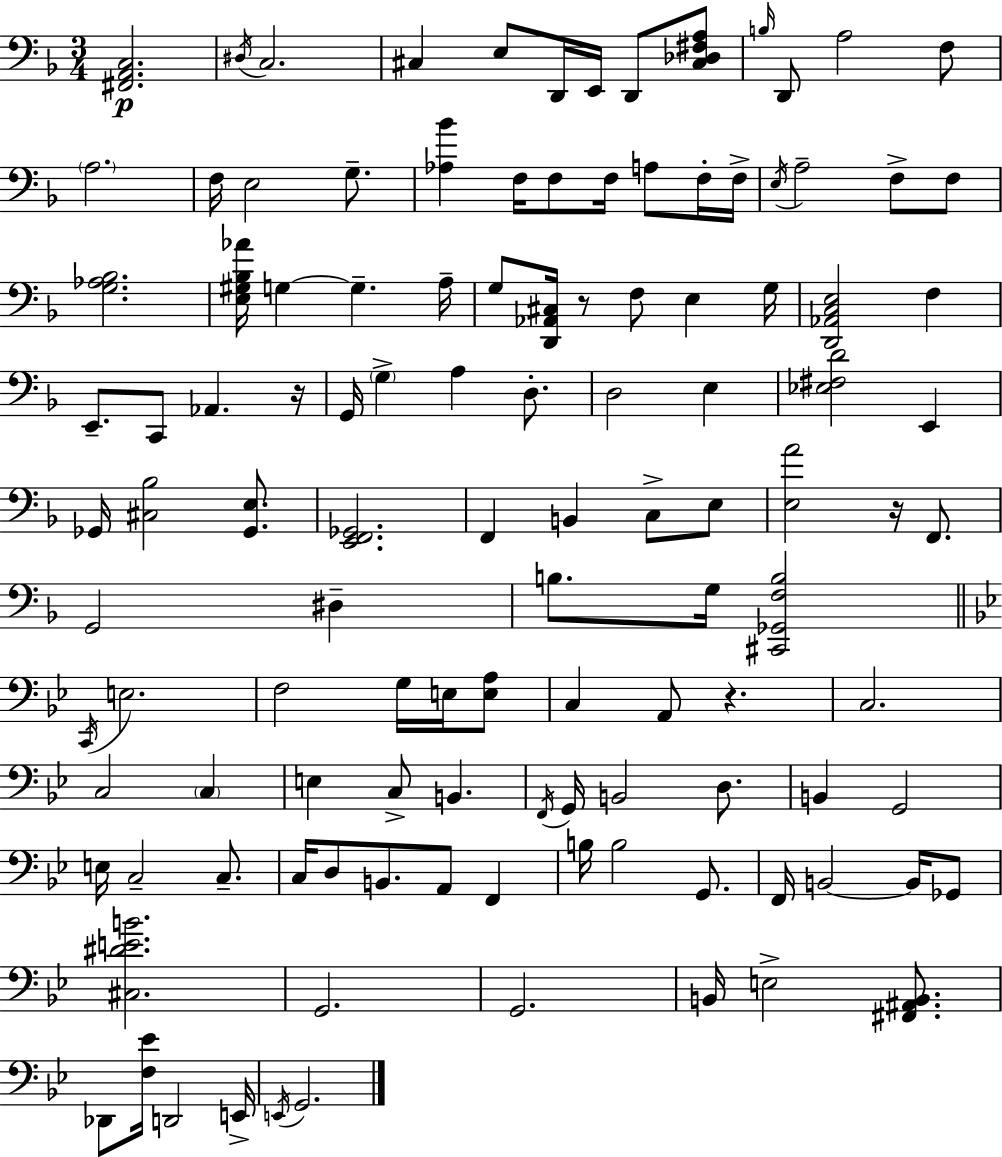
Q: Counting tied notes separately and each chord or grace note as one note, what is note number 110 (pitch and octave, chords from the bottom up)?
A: D2